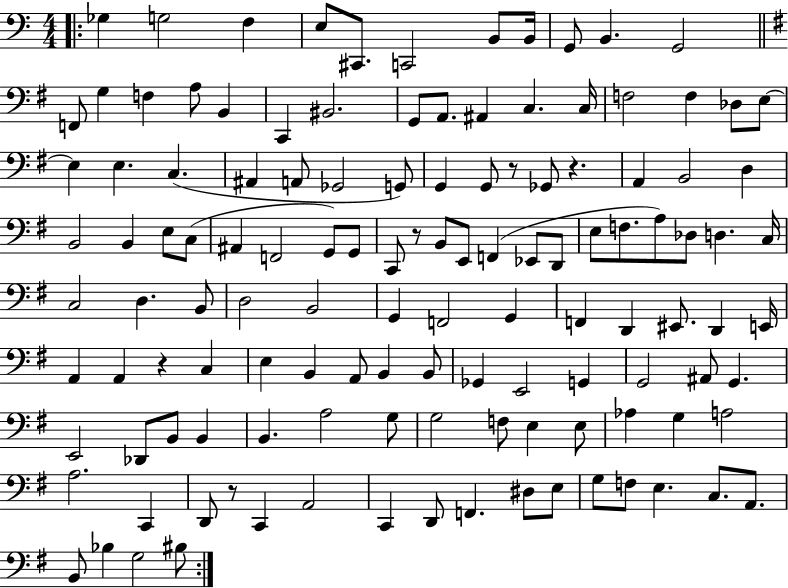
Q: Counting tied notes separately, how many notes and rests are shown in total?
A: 125